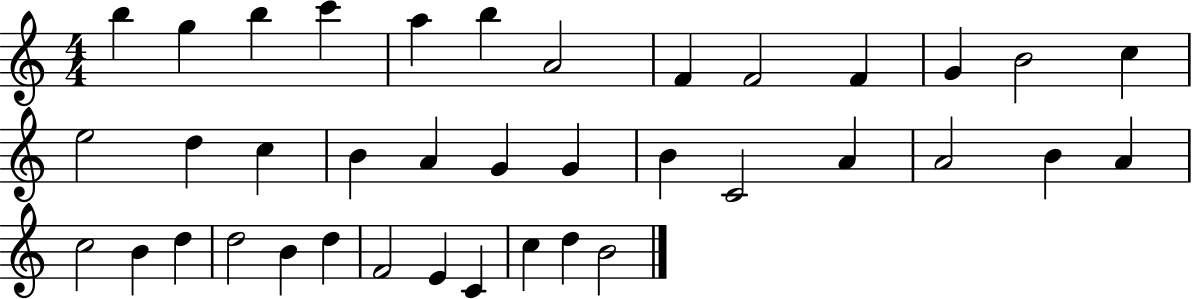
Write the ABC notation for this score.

X:1
T:
M:4/4
L:1/8
K:C
b2 g2 b2 c'2 | a2 b2 A4 | F2 F4 F2 | G2 B4 c2 |
e4 d2 c2 | B2 A2 G2 G2 | B2 C4 A2 | A4 B2 A2 |
c4 B2 d2 | d4 B2 d2 | F4 E2 C2 | c2 d2 B4 |]